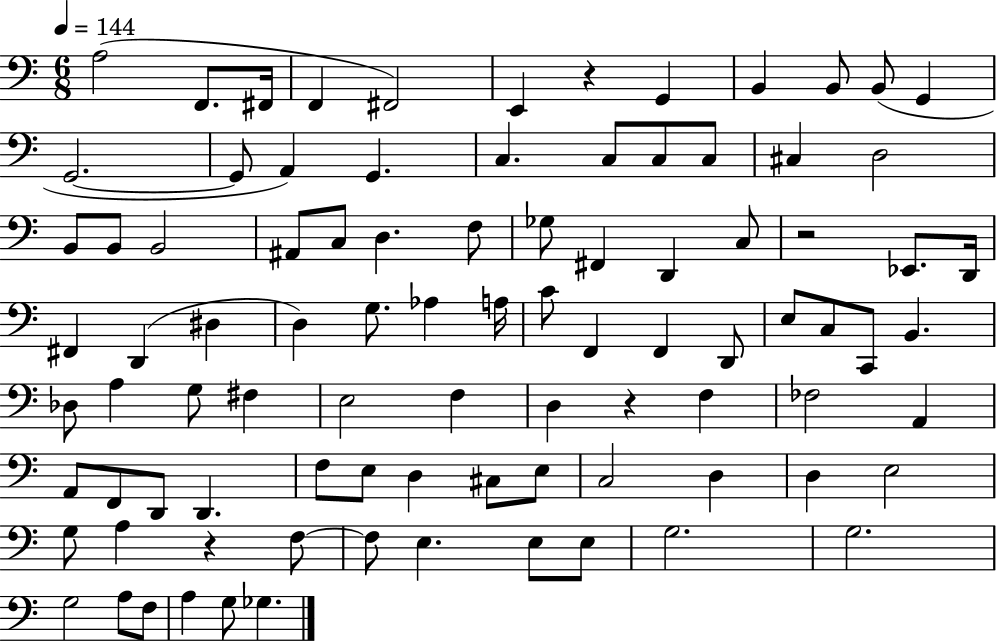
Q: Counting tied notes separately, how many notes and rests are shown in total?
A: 91